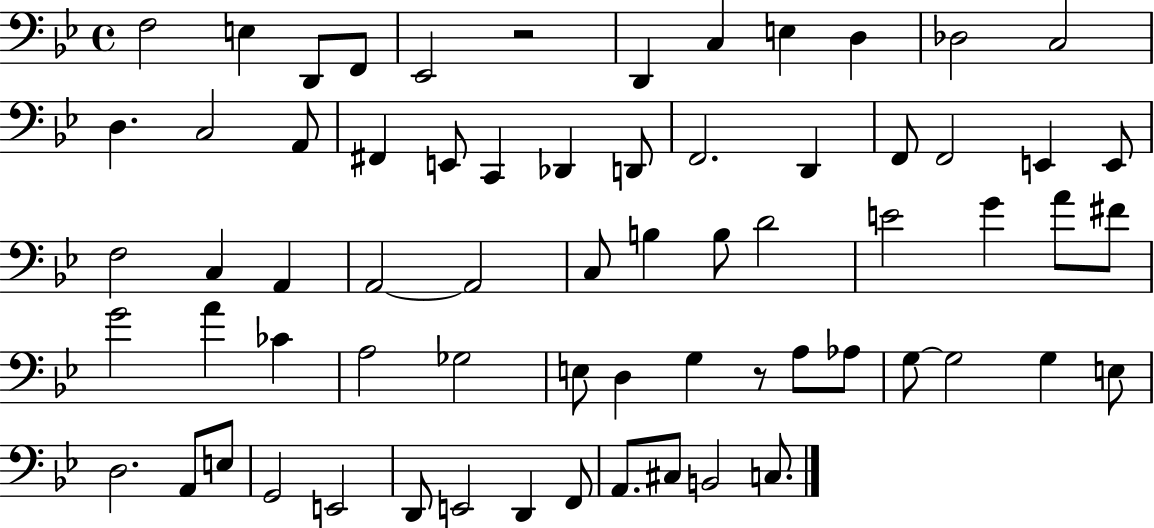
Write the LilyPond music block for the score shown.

{
  \clef bass
  \time 4/4
  \defaultTimeSignature
  \key bes \major
  f2 e4 d,8 f,8 | ees,2 r2 | d,4 c4 e4 d4 | des2 c2 | \break d4. c2 a,8 | fis,4 e,8 c,4 des,4 d,8 | f,2. d,4 | f,8 f,2 e,4 e,8 | \break f2 c4 a,4 | a,2~ a,2 | c8 b4 b8 d'2 | e'2 g'4 a'8 fis'8 | \break g'2 a'4 ces'4 | a2 ges2 | e8 d4 g4 r8 a8 aes8 | g8~ g2 g4 e8 | \break d2. a,8 e8 | g,2 e,2 | d,8 e,2 d,4 f,8 | a,8. cis8 b,2 c8. | \break \bar "|."
}